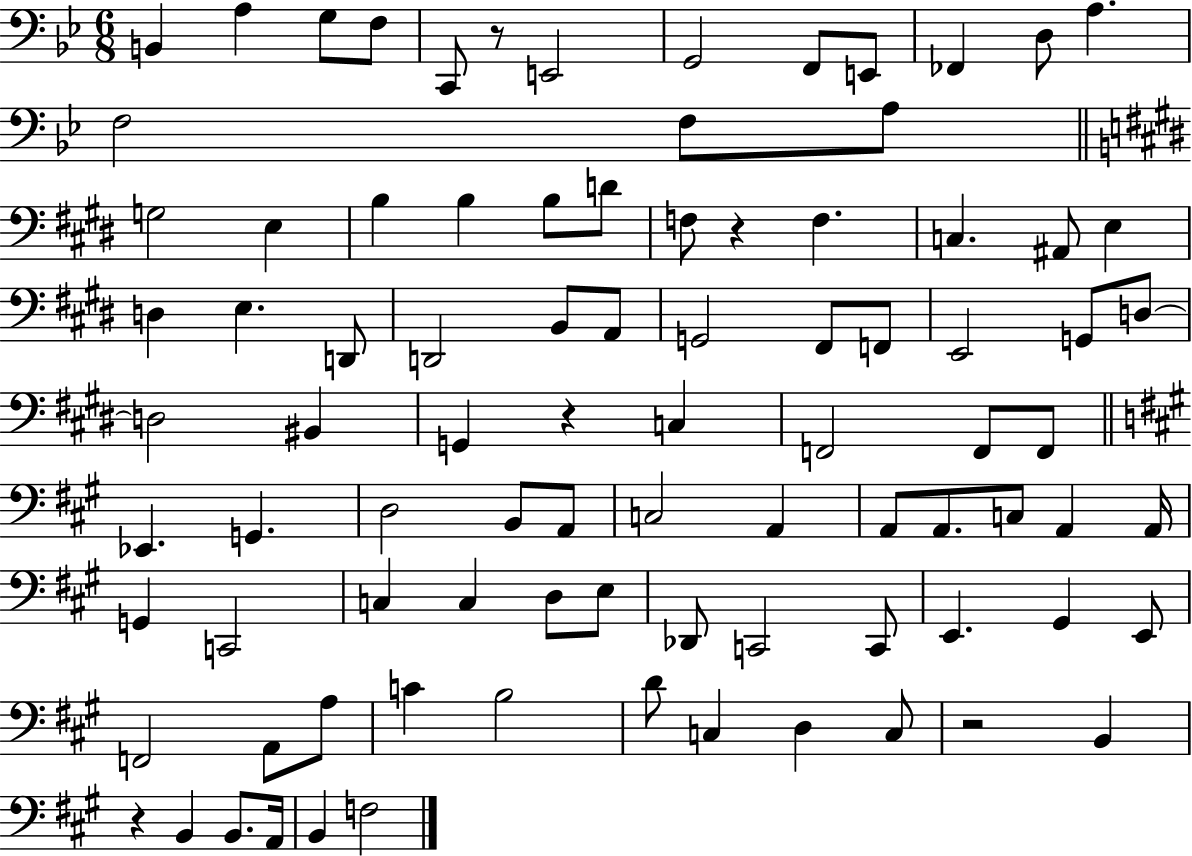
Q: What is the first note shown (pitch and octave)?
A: B2